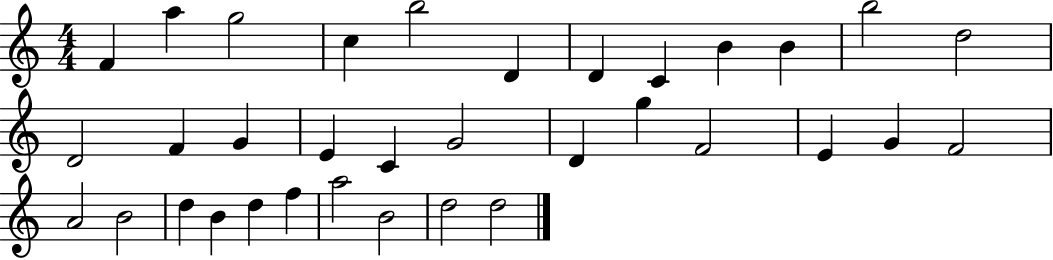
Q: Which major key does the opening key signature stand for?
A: C major